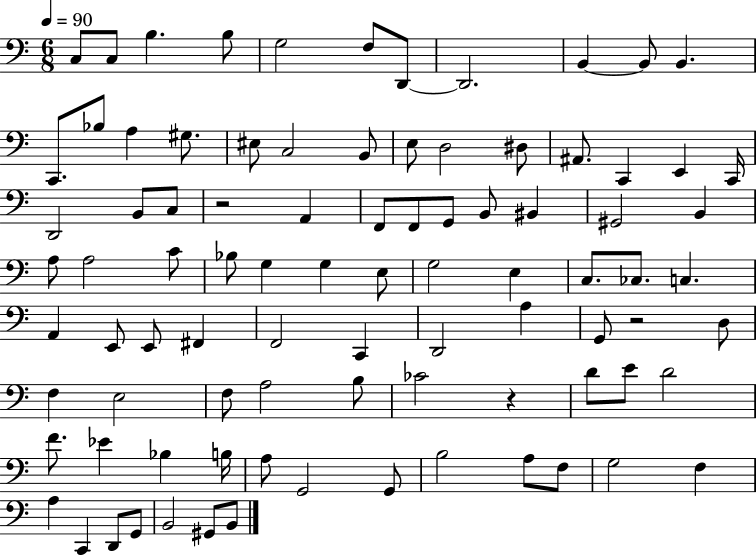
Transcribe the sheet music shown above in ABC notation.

X:1
T:
M:6/8
L:1/8
Q:1/4=90
K:C clef=bass
C, C, B,3 B, | G,4 F, D,,- | D,,6 | B,,2- B,, B,,3 |
C,,3/2 _B, A,2 ^G,3/2 | ^E, C,4 B,, | E, D,4 ^D, | ^A,,3/2 C,,2 E,,2 C,,/2 |
D,,4 B,, C, | z4 A,,2 | F,, F,, G,, B,, ^B,,2 | ^G,,4 B,,2 |
A, A,4 C | _B, G,2 G,2 E, | G,4 E,2 | C,3/2 _C,3/2 =C,3 |
A,,2 E,, E,, ^F,,2 | F,,4 C,,2 | D,,4 A,2 | G,, z4 D, |
F,2 E,4 | F, A,4 B, | _C4 z2 | D E D4 |
F3/2 _E2 _B,2 =B,/2 | A, G,,4 G,, | B,4 A, F, | G,4 F,2 |
A,2 C,,2 D,, G,, | B,,4 ^G,, B,, |]